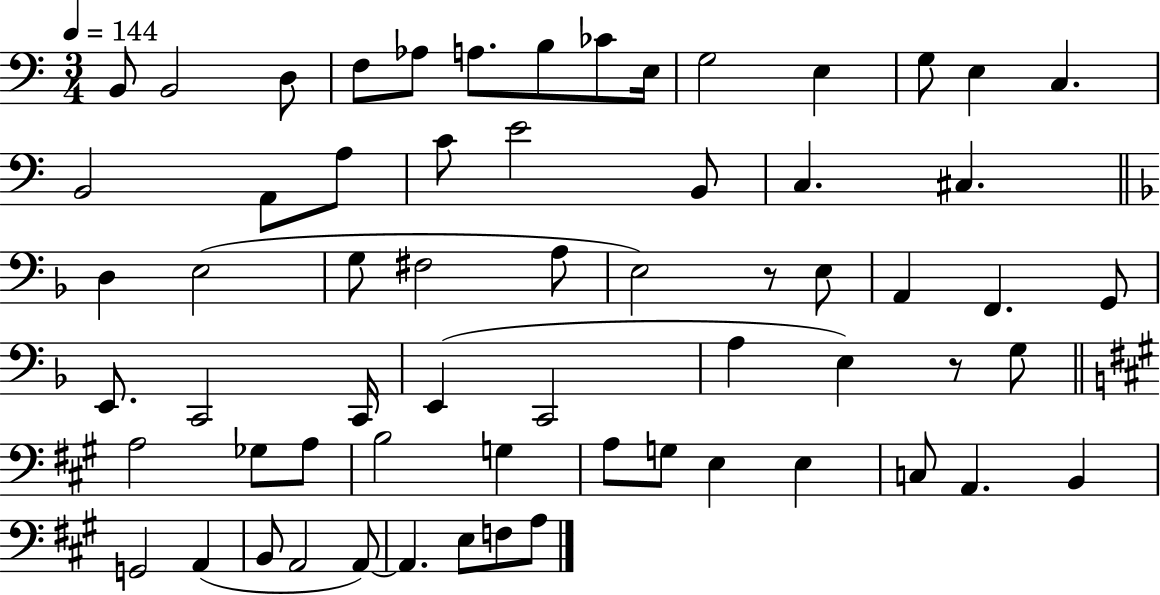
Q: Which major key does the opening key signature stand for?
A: C major